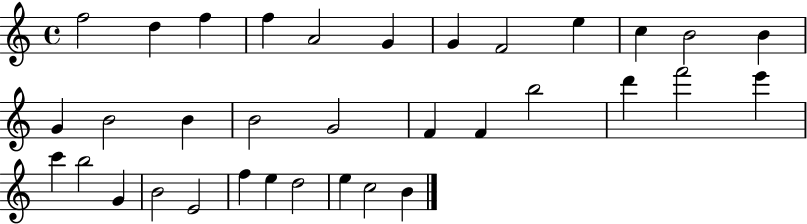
F5/h D5/q F5/q F5/q A4/h G4/q G4/q F4/h E5/q C5/q B4/h B4/q G4/q B4/h B4/q B4/h G4/h F4/q F4/q B5/h D6/q F6/h E6/q C6/q B5/h G4/q B4/h E4/h F5/q E5/q D5/h E5/q C5/h B4/q